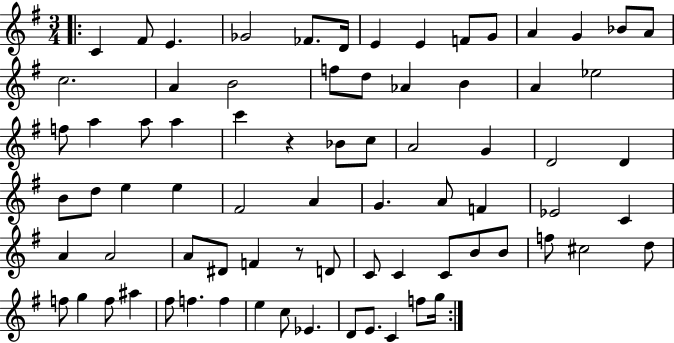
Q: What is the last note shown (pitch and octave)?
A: G5